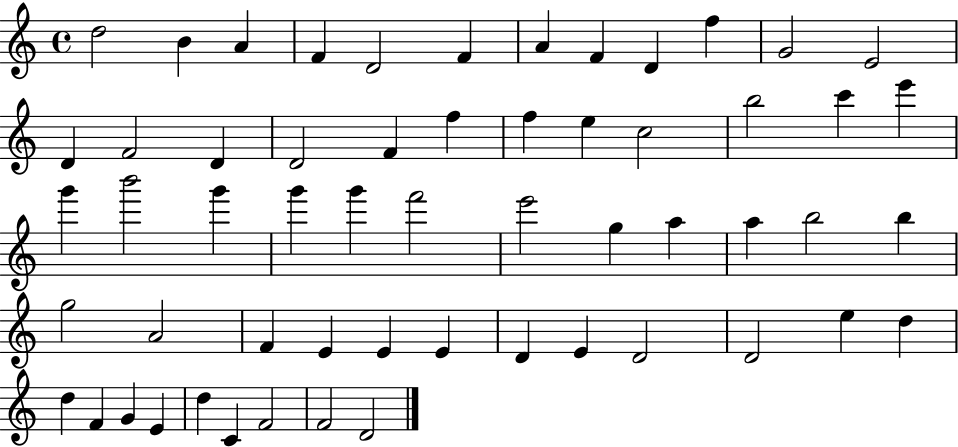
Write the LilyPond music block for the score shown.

{
  \clef treble
  \time 4/4
  \defaultTimeSignature
  \key c \major
  d''2 b'4 a'4 | f'4 d'2 f'4 | a'4 f'4 d'4 f''4 | g'2 e'2 | \break d'4 f'2 d'4 | d'2 f'4 f''4 | f''4 e''4 c''2 | b''2 c'''4 e'''4 | \break g'''4 b'''2 g'''4 | g'''4 g'''4 f'''2 | e'''2 g''4 a''4 | a''4 b''2 b''4 | \break g''2 a'2 | f'4 e'4 e'4 e'4 | d'4 e'4 d'2 | d'2 e''4 d''4 | \break d''4 f'4 g'4 e'4 | d''4 c'4 f'2 | f'2 d'2 | \bar "|."
}